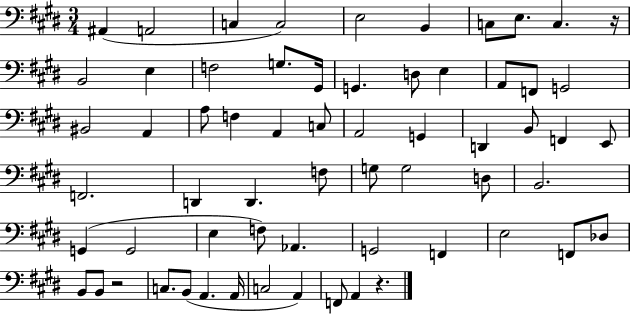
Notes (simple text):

A#2/q A2/h C3/q C3/h E3/h B2/q C3/e E3/e. C3/q. R/s B2/h E3/q F3/h G3/e. G#2/s G2/q. D3/e E3/q A2/e F2/e G2/h B#2/h A2/q A3/e F3/q A2/q C3/e A2/h G2/q D2/q B2/e F2/q E2/e F2/h. D2/q D2/q. F3/e G3/e G3/h D3/e B2/h. G2/q G2/h E3/q F3/e Ab2/q. G2/h F2/q E3/h F2/e Db3/e B2/e B2/e R/h C3/e. B2/e A2/q. A2/s C3/h A2/q F2/e A2/q R/q.